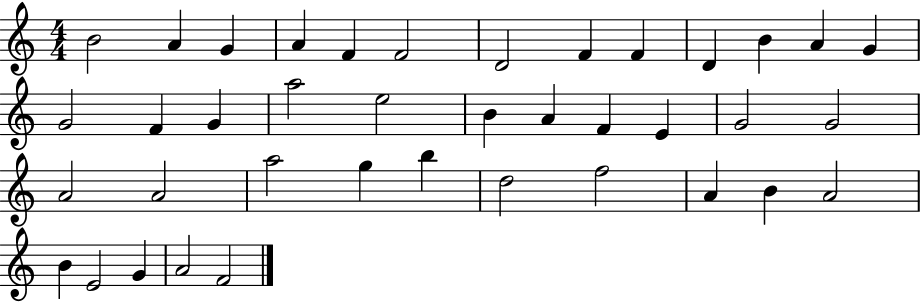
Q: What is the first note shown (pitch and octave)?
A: B4